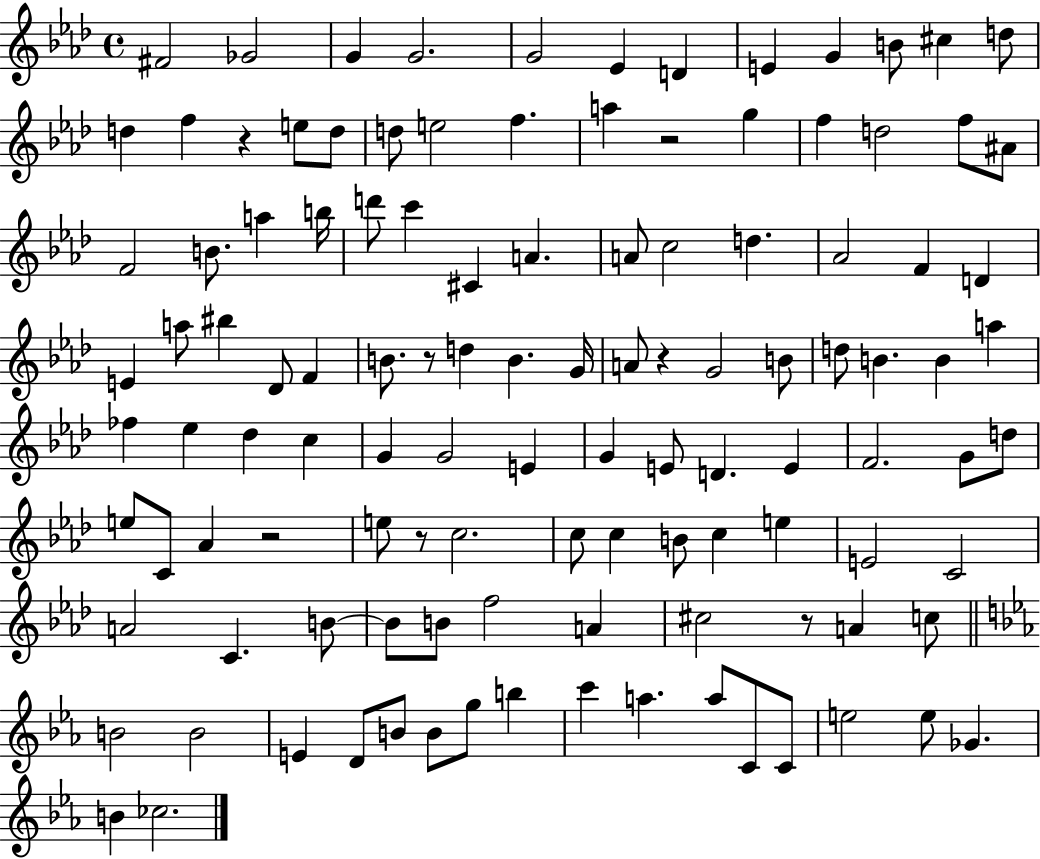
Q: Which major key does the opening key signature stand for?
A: Ab major